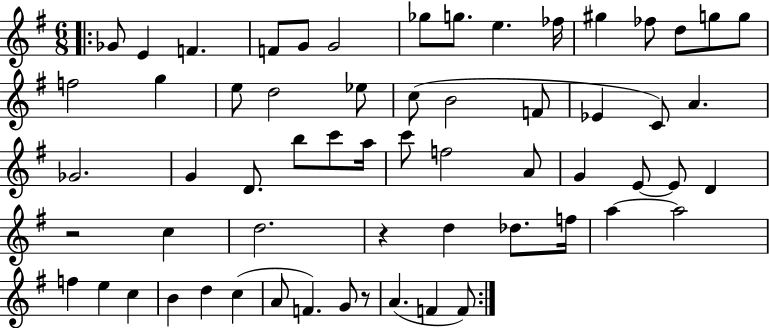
X:1
T:
M:6/8
L:1/8
K:G
|: _G E2 =F3 | =F G G4 | _g =g3/2 e3 _f/2 | ^g2 _f d =g =g |
=f4 g2 | e d4 _e | (c B4 =F | _E2 C) A3 |
_G6 | G2 D3/2 b c' a/2 | c' =f4 A | G2 E- E D2 |
z4 c2 | d6 | z2 d2 _d3/2 =f/2 | a2- a4 |
=f2 e2 c2 | B2 d2 (c2 | A =F3) G z | (A3 =F2 =F) :|